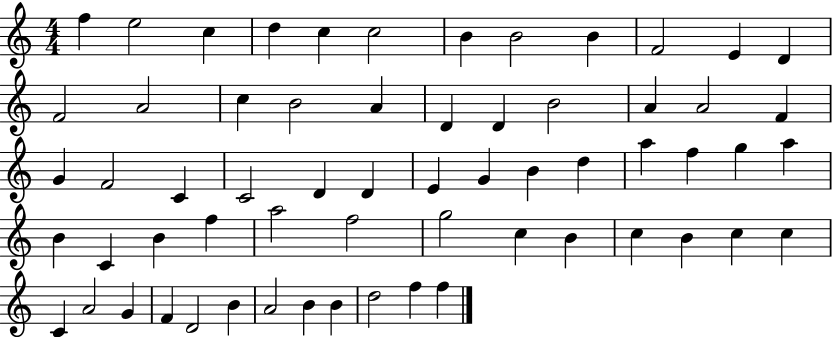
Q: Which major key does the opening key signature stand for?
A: C major